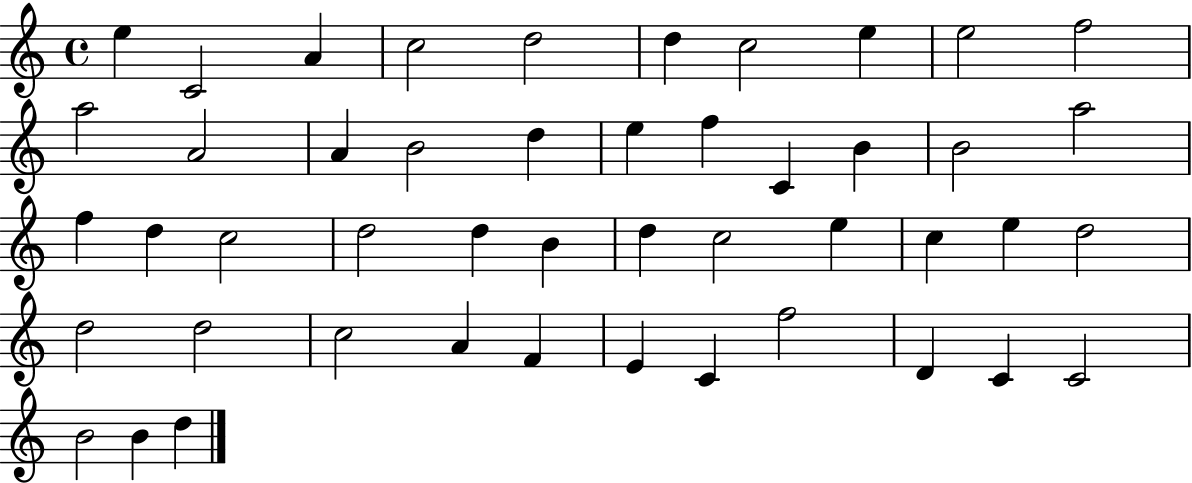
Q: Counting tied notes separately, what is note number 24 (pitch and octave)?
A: C5